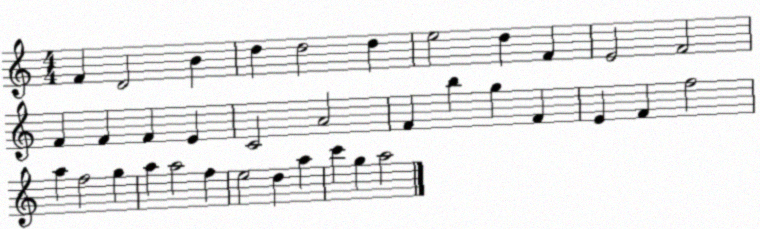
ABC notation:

X:1
T:
M:4/4
L:1/8
K:C
F2 D4 B2 | d2 d4 d2 | e4 d2 F2 | E4 F4 |
F2 F2 F2 E2 | C4 A4 | F2 b2 g2 F2 | E2 F2 f4 |
a2 f4 g2 | a2 a4 f2 | e4 d2 a2 | c'2 g2 a4 |]